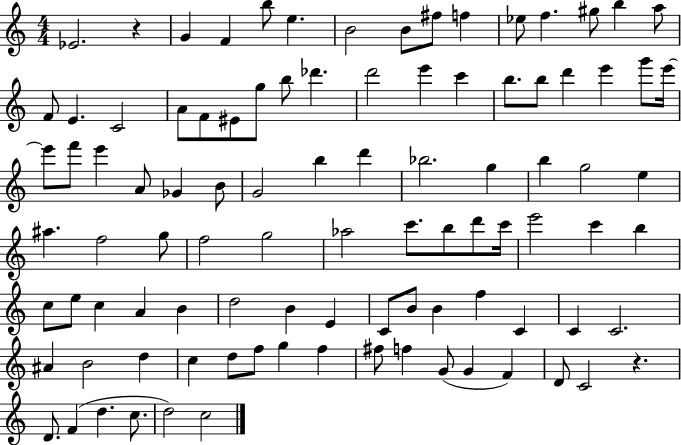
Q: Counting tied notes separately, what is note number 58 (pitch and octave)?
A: C6